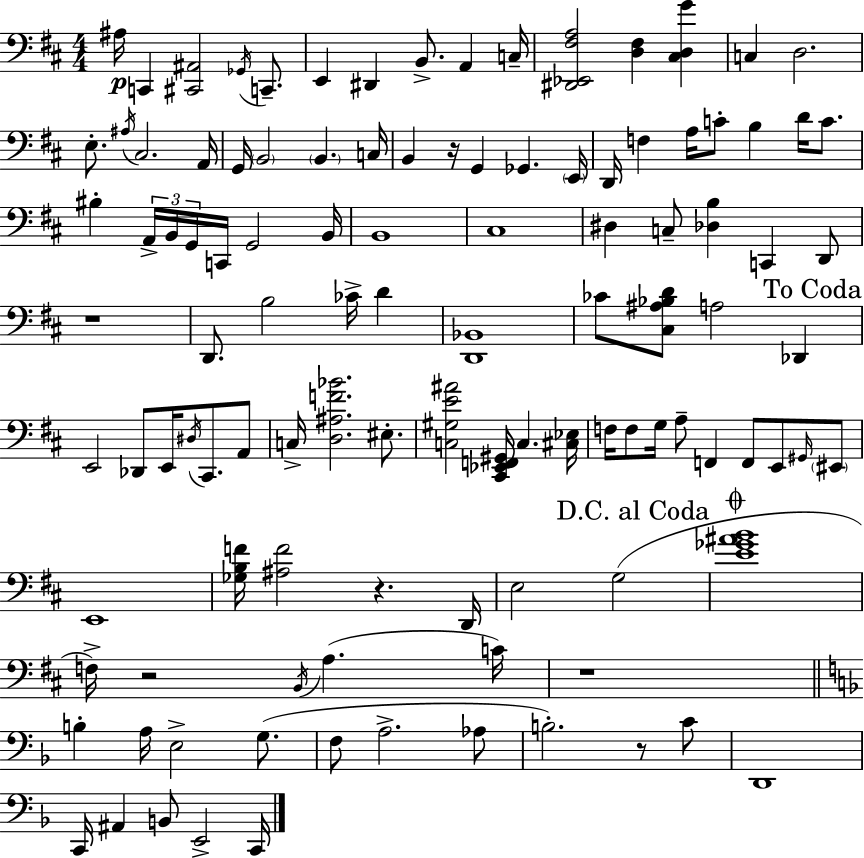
{
  \clef bass
  \numericTimeSignature
  \time 4/4
  \key d \major
  ais16\p c,4 <cis, ais,>2 \acciaccatura { ges,16 } c,8.-- | e,4 dis,4 b,8.-> a,4 c16-- | <dis, ees, fis a>2 <d fis>4 <cis d g'>4 | c4 d2. | \break e8.-. \acciaccatura { ais16 } cis2. a,16 | g,16 \parenthesize b,2 \parenthesize b,4. c16 | b,4 r16 g,4 ges,4. \parenthesize e,16 | d,16 f4 a16 c'8-. b4 d'16 c'8. | \break bis4-. \tuplet 3/2 { a,16-> b,16 g,16 } c,16 g,2 b,16 | b,1 | cis1 | dis4 c8-- <des b>4 c,4 d,8 | \break r1 | d,8. b2 ces'16-> d'4 | <d, bes,>1 | ces'8 <cis ais bes d'>8 a2 des,4 | \break \once \override Score.RehearsalMark.break-visibility = #begin-of-line-invisible \once \override Score.RehearsalMark.self-alignment-X = #RIGHT \mark "To Coda" e,2 des,8 e,16 \acciaccatura { dis16 } cis,8. a,8 | c16-> <d ais f' bes'>2. eis8.-. | <c gis e' ais'>2 <cis, ees, f, gis,>16 c4. <cis ees>16 | f16 f8 g16 a8-- f,4 f,8 e,8 \grace { gis,16 } \parenthesize eis,8 | \break e,1 | <ges b f'>16 <ais f'>2 r4. d,16 | e2 g2( | \once \override Score.RehearsalMark.break-visibility = #begin-of-line-invisible \once \override Score.RehearsalMark.self-alignment-X = #RIGHT \mark "D.C. al Coda" <>^\markup { \musicglyph "scripts.coda" } <e' ges' ais' b'>1 | \break f16->) r2 \acciaccatura { b,16 }( a4. c'16) | r1 | \bar "||" \break \key f \major b4-. a16 e2-> g8.( | f8 a2.-> aes8 | b2.-.) r8 c'8 | d,1 | \break c,16 ais,4 b,8 e,2-> c,16 | \bar "|."
}